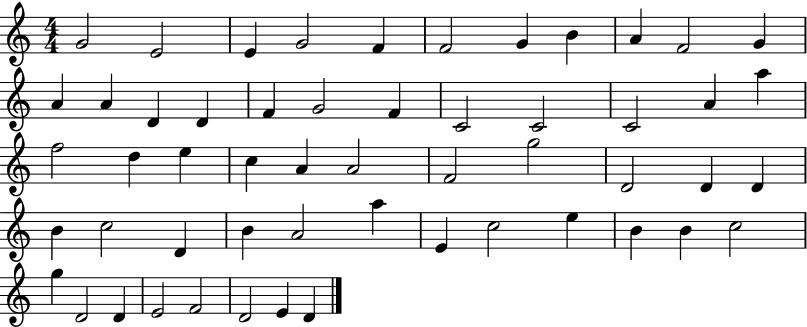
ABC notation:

X:1
T:
M:4/4
L:1/8
K:C
G4 E4 | E2 G4 F2 | F4 G2 B2 | A2 F4 G2 |
A2 A2 D2 D2 | F2 G4 F2 | C4 C4 | C4 A2 a2 |
f4 d2 e2 | c2 A2 A4 | F4 g4 | D4 D2 D2 |
B2 c4 D2 | B2 A4 a2 | E2 c4 e2 | B2 B2 c4 |
g2 D4 D2 | E4 F4 | D4 E2 D2 |]